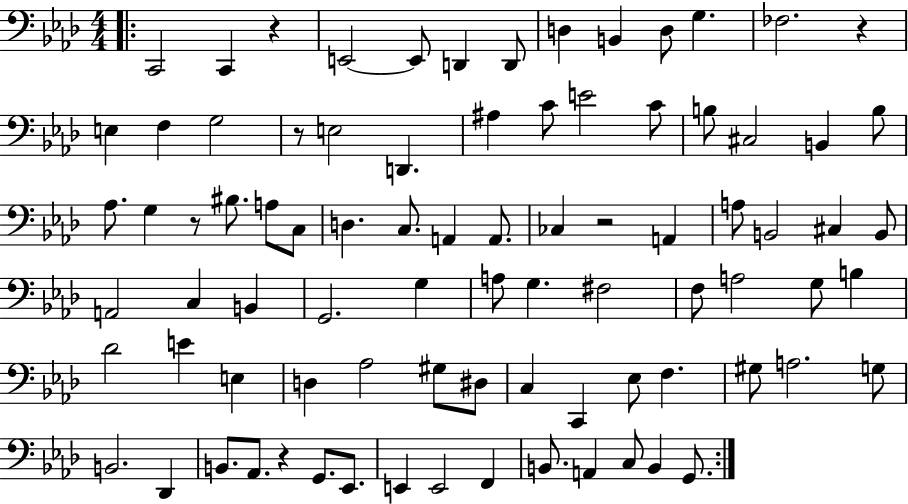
C2/h C2/q R/q E2/h E2/e D2/q D2/e D3/q B2/q D3/e G3/q. Fb3/h. R/q E3/q F3/q G3/h R/e E3/h D2/q. A#3/q C4/e E4/h C4/e B3/e C#3/h B2/q B3/e Ab3/e. G3/q R/e B#3/e. A3/e C3/e D3/q. C3/e. A2/q A2/e. Cb3/q R/h A2/q A3/e B2/h C#3/q B2/e A2/h C3/q B2/q G2/h. G3/q A3/e G3/q. F#3/h F3/e A3/h G3/e B3/q Db4/h E4/q E3/q D3/q Ab3/h G#3/e D#3/e C3/q C2/q Eb3/e F3/q. G#3/e A3/h. G3/e B2/h. Db2/q B2/e. Ab2/e. R/q G2/e. Eb2/e. E2/q E2/h F2/q B2/e. A2/q C3/e B2/q G2/e.